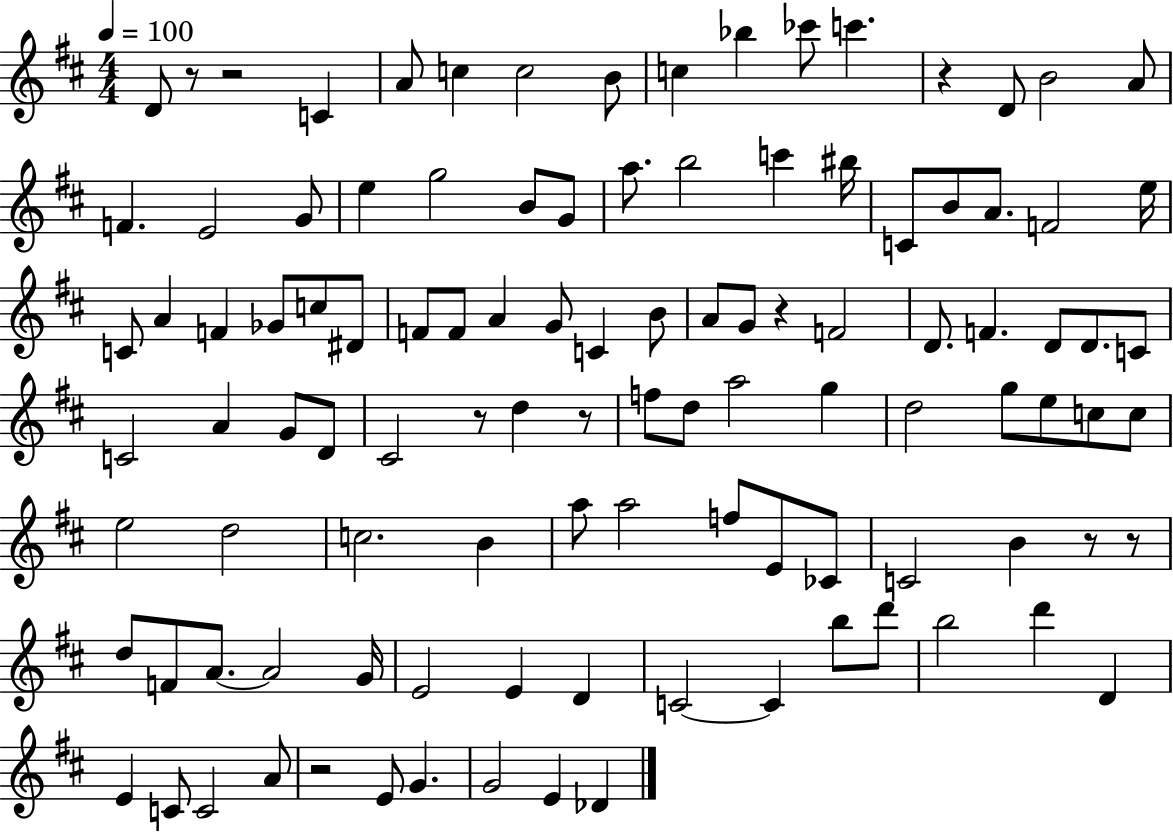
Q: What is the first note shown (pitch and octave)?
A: D4